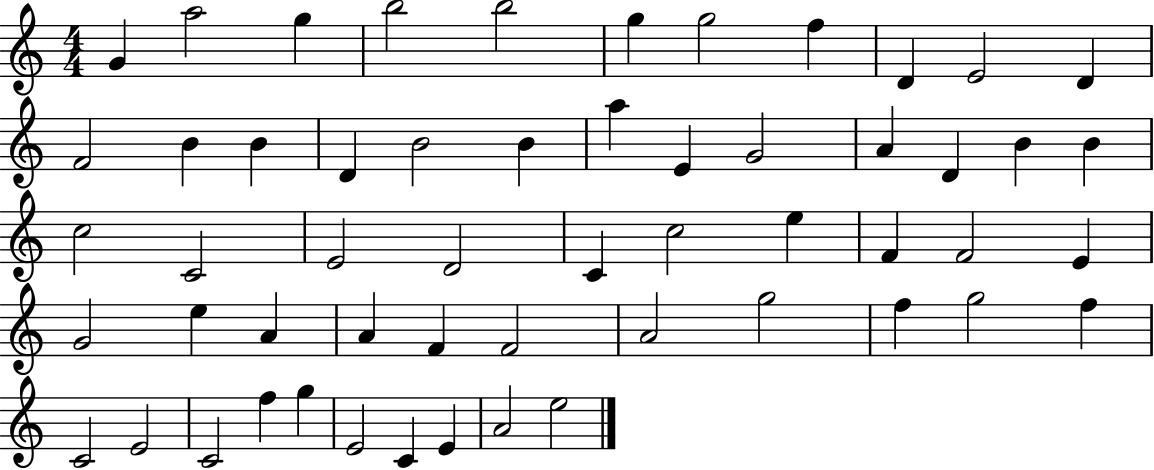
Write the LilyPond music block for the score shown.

{
  \clef treble
  \numericTimeSignature
  \time 4/4
  \key c \major
  g'4 a''2 g''4 | b''2 b''2 | g''4 g''2 f''4 | d'4 e'2 d'4 | \break f'2 b'4 b'4 | d'4 b'2 b'4 | a''4 e'4 g'2 | a'4 d'4 b'4 b'4 | \break c''2 c'2 | e'2 d'2 | c'4 c''2 e''4 | f'4 f'2 e'4 | \break g'2 e''4 a'4 | a'4 f'4 f'2 | a'2 g''2 | f''4 g''2 f''4 | \break c'2 e'2 | c'2 f''4 g''4 | e'2 c'4 e'4 | a'2 e''2 | \break \bar "|."
}